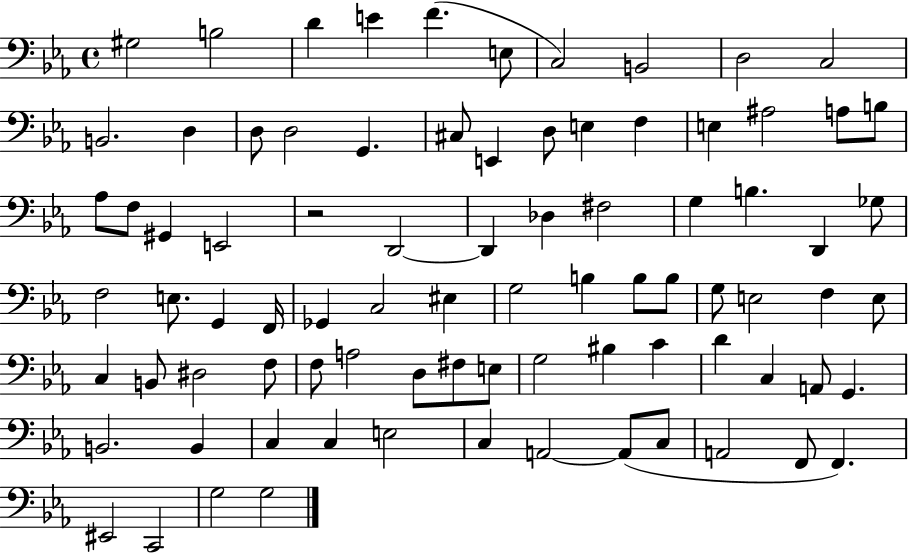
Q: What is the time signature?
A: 4/4